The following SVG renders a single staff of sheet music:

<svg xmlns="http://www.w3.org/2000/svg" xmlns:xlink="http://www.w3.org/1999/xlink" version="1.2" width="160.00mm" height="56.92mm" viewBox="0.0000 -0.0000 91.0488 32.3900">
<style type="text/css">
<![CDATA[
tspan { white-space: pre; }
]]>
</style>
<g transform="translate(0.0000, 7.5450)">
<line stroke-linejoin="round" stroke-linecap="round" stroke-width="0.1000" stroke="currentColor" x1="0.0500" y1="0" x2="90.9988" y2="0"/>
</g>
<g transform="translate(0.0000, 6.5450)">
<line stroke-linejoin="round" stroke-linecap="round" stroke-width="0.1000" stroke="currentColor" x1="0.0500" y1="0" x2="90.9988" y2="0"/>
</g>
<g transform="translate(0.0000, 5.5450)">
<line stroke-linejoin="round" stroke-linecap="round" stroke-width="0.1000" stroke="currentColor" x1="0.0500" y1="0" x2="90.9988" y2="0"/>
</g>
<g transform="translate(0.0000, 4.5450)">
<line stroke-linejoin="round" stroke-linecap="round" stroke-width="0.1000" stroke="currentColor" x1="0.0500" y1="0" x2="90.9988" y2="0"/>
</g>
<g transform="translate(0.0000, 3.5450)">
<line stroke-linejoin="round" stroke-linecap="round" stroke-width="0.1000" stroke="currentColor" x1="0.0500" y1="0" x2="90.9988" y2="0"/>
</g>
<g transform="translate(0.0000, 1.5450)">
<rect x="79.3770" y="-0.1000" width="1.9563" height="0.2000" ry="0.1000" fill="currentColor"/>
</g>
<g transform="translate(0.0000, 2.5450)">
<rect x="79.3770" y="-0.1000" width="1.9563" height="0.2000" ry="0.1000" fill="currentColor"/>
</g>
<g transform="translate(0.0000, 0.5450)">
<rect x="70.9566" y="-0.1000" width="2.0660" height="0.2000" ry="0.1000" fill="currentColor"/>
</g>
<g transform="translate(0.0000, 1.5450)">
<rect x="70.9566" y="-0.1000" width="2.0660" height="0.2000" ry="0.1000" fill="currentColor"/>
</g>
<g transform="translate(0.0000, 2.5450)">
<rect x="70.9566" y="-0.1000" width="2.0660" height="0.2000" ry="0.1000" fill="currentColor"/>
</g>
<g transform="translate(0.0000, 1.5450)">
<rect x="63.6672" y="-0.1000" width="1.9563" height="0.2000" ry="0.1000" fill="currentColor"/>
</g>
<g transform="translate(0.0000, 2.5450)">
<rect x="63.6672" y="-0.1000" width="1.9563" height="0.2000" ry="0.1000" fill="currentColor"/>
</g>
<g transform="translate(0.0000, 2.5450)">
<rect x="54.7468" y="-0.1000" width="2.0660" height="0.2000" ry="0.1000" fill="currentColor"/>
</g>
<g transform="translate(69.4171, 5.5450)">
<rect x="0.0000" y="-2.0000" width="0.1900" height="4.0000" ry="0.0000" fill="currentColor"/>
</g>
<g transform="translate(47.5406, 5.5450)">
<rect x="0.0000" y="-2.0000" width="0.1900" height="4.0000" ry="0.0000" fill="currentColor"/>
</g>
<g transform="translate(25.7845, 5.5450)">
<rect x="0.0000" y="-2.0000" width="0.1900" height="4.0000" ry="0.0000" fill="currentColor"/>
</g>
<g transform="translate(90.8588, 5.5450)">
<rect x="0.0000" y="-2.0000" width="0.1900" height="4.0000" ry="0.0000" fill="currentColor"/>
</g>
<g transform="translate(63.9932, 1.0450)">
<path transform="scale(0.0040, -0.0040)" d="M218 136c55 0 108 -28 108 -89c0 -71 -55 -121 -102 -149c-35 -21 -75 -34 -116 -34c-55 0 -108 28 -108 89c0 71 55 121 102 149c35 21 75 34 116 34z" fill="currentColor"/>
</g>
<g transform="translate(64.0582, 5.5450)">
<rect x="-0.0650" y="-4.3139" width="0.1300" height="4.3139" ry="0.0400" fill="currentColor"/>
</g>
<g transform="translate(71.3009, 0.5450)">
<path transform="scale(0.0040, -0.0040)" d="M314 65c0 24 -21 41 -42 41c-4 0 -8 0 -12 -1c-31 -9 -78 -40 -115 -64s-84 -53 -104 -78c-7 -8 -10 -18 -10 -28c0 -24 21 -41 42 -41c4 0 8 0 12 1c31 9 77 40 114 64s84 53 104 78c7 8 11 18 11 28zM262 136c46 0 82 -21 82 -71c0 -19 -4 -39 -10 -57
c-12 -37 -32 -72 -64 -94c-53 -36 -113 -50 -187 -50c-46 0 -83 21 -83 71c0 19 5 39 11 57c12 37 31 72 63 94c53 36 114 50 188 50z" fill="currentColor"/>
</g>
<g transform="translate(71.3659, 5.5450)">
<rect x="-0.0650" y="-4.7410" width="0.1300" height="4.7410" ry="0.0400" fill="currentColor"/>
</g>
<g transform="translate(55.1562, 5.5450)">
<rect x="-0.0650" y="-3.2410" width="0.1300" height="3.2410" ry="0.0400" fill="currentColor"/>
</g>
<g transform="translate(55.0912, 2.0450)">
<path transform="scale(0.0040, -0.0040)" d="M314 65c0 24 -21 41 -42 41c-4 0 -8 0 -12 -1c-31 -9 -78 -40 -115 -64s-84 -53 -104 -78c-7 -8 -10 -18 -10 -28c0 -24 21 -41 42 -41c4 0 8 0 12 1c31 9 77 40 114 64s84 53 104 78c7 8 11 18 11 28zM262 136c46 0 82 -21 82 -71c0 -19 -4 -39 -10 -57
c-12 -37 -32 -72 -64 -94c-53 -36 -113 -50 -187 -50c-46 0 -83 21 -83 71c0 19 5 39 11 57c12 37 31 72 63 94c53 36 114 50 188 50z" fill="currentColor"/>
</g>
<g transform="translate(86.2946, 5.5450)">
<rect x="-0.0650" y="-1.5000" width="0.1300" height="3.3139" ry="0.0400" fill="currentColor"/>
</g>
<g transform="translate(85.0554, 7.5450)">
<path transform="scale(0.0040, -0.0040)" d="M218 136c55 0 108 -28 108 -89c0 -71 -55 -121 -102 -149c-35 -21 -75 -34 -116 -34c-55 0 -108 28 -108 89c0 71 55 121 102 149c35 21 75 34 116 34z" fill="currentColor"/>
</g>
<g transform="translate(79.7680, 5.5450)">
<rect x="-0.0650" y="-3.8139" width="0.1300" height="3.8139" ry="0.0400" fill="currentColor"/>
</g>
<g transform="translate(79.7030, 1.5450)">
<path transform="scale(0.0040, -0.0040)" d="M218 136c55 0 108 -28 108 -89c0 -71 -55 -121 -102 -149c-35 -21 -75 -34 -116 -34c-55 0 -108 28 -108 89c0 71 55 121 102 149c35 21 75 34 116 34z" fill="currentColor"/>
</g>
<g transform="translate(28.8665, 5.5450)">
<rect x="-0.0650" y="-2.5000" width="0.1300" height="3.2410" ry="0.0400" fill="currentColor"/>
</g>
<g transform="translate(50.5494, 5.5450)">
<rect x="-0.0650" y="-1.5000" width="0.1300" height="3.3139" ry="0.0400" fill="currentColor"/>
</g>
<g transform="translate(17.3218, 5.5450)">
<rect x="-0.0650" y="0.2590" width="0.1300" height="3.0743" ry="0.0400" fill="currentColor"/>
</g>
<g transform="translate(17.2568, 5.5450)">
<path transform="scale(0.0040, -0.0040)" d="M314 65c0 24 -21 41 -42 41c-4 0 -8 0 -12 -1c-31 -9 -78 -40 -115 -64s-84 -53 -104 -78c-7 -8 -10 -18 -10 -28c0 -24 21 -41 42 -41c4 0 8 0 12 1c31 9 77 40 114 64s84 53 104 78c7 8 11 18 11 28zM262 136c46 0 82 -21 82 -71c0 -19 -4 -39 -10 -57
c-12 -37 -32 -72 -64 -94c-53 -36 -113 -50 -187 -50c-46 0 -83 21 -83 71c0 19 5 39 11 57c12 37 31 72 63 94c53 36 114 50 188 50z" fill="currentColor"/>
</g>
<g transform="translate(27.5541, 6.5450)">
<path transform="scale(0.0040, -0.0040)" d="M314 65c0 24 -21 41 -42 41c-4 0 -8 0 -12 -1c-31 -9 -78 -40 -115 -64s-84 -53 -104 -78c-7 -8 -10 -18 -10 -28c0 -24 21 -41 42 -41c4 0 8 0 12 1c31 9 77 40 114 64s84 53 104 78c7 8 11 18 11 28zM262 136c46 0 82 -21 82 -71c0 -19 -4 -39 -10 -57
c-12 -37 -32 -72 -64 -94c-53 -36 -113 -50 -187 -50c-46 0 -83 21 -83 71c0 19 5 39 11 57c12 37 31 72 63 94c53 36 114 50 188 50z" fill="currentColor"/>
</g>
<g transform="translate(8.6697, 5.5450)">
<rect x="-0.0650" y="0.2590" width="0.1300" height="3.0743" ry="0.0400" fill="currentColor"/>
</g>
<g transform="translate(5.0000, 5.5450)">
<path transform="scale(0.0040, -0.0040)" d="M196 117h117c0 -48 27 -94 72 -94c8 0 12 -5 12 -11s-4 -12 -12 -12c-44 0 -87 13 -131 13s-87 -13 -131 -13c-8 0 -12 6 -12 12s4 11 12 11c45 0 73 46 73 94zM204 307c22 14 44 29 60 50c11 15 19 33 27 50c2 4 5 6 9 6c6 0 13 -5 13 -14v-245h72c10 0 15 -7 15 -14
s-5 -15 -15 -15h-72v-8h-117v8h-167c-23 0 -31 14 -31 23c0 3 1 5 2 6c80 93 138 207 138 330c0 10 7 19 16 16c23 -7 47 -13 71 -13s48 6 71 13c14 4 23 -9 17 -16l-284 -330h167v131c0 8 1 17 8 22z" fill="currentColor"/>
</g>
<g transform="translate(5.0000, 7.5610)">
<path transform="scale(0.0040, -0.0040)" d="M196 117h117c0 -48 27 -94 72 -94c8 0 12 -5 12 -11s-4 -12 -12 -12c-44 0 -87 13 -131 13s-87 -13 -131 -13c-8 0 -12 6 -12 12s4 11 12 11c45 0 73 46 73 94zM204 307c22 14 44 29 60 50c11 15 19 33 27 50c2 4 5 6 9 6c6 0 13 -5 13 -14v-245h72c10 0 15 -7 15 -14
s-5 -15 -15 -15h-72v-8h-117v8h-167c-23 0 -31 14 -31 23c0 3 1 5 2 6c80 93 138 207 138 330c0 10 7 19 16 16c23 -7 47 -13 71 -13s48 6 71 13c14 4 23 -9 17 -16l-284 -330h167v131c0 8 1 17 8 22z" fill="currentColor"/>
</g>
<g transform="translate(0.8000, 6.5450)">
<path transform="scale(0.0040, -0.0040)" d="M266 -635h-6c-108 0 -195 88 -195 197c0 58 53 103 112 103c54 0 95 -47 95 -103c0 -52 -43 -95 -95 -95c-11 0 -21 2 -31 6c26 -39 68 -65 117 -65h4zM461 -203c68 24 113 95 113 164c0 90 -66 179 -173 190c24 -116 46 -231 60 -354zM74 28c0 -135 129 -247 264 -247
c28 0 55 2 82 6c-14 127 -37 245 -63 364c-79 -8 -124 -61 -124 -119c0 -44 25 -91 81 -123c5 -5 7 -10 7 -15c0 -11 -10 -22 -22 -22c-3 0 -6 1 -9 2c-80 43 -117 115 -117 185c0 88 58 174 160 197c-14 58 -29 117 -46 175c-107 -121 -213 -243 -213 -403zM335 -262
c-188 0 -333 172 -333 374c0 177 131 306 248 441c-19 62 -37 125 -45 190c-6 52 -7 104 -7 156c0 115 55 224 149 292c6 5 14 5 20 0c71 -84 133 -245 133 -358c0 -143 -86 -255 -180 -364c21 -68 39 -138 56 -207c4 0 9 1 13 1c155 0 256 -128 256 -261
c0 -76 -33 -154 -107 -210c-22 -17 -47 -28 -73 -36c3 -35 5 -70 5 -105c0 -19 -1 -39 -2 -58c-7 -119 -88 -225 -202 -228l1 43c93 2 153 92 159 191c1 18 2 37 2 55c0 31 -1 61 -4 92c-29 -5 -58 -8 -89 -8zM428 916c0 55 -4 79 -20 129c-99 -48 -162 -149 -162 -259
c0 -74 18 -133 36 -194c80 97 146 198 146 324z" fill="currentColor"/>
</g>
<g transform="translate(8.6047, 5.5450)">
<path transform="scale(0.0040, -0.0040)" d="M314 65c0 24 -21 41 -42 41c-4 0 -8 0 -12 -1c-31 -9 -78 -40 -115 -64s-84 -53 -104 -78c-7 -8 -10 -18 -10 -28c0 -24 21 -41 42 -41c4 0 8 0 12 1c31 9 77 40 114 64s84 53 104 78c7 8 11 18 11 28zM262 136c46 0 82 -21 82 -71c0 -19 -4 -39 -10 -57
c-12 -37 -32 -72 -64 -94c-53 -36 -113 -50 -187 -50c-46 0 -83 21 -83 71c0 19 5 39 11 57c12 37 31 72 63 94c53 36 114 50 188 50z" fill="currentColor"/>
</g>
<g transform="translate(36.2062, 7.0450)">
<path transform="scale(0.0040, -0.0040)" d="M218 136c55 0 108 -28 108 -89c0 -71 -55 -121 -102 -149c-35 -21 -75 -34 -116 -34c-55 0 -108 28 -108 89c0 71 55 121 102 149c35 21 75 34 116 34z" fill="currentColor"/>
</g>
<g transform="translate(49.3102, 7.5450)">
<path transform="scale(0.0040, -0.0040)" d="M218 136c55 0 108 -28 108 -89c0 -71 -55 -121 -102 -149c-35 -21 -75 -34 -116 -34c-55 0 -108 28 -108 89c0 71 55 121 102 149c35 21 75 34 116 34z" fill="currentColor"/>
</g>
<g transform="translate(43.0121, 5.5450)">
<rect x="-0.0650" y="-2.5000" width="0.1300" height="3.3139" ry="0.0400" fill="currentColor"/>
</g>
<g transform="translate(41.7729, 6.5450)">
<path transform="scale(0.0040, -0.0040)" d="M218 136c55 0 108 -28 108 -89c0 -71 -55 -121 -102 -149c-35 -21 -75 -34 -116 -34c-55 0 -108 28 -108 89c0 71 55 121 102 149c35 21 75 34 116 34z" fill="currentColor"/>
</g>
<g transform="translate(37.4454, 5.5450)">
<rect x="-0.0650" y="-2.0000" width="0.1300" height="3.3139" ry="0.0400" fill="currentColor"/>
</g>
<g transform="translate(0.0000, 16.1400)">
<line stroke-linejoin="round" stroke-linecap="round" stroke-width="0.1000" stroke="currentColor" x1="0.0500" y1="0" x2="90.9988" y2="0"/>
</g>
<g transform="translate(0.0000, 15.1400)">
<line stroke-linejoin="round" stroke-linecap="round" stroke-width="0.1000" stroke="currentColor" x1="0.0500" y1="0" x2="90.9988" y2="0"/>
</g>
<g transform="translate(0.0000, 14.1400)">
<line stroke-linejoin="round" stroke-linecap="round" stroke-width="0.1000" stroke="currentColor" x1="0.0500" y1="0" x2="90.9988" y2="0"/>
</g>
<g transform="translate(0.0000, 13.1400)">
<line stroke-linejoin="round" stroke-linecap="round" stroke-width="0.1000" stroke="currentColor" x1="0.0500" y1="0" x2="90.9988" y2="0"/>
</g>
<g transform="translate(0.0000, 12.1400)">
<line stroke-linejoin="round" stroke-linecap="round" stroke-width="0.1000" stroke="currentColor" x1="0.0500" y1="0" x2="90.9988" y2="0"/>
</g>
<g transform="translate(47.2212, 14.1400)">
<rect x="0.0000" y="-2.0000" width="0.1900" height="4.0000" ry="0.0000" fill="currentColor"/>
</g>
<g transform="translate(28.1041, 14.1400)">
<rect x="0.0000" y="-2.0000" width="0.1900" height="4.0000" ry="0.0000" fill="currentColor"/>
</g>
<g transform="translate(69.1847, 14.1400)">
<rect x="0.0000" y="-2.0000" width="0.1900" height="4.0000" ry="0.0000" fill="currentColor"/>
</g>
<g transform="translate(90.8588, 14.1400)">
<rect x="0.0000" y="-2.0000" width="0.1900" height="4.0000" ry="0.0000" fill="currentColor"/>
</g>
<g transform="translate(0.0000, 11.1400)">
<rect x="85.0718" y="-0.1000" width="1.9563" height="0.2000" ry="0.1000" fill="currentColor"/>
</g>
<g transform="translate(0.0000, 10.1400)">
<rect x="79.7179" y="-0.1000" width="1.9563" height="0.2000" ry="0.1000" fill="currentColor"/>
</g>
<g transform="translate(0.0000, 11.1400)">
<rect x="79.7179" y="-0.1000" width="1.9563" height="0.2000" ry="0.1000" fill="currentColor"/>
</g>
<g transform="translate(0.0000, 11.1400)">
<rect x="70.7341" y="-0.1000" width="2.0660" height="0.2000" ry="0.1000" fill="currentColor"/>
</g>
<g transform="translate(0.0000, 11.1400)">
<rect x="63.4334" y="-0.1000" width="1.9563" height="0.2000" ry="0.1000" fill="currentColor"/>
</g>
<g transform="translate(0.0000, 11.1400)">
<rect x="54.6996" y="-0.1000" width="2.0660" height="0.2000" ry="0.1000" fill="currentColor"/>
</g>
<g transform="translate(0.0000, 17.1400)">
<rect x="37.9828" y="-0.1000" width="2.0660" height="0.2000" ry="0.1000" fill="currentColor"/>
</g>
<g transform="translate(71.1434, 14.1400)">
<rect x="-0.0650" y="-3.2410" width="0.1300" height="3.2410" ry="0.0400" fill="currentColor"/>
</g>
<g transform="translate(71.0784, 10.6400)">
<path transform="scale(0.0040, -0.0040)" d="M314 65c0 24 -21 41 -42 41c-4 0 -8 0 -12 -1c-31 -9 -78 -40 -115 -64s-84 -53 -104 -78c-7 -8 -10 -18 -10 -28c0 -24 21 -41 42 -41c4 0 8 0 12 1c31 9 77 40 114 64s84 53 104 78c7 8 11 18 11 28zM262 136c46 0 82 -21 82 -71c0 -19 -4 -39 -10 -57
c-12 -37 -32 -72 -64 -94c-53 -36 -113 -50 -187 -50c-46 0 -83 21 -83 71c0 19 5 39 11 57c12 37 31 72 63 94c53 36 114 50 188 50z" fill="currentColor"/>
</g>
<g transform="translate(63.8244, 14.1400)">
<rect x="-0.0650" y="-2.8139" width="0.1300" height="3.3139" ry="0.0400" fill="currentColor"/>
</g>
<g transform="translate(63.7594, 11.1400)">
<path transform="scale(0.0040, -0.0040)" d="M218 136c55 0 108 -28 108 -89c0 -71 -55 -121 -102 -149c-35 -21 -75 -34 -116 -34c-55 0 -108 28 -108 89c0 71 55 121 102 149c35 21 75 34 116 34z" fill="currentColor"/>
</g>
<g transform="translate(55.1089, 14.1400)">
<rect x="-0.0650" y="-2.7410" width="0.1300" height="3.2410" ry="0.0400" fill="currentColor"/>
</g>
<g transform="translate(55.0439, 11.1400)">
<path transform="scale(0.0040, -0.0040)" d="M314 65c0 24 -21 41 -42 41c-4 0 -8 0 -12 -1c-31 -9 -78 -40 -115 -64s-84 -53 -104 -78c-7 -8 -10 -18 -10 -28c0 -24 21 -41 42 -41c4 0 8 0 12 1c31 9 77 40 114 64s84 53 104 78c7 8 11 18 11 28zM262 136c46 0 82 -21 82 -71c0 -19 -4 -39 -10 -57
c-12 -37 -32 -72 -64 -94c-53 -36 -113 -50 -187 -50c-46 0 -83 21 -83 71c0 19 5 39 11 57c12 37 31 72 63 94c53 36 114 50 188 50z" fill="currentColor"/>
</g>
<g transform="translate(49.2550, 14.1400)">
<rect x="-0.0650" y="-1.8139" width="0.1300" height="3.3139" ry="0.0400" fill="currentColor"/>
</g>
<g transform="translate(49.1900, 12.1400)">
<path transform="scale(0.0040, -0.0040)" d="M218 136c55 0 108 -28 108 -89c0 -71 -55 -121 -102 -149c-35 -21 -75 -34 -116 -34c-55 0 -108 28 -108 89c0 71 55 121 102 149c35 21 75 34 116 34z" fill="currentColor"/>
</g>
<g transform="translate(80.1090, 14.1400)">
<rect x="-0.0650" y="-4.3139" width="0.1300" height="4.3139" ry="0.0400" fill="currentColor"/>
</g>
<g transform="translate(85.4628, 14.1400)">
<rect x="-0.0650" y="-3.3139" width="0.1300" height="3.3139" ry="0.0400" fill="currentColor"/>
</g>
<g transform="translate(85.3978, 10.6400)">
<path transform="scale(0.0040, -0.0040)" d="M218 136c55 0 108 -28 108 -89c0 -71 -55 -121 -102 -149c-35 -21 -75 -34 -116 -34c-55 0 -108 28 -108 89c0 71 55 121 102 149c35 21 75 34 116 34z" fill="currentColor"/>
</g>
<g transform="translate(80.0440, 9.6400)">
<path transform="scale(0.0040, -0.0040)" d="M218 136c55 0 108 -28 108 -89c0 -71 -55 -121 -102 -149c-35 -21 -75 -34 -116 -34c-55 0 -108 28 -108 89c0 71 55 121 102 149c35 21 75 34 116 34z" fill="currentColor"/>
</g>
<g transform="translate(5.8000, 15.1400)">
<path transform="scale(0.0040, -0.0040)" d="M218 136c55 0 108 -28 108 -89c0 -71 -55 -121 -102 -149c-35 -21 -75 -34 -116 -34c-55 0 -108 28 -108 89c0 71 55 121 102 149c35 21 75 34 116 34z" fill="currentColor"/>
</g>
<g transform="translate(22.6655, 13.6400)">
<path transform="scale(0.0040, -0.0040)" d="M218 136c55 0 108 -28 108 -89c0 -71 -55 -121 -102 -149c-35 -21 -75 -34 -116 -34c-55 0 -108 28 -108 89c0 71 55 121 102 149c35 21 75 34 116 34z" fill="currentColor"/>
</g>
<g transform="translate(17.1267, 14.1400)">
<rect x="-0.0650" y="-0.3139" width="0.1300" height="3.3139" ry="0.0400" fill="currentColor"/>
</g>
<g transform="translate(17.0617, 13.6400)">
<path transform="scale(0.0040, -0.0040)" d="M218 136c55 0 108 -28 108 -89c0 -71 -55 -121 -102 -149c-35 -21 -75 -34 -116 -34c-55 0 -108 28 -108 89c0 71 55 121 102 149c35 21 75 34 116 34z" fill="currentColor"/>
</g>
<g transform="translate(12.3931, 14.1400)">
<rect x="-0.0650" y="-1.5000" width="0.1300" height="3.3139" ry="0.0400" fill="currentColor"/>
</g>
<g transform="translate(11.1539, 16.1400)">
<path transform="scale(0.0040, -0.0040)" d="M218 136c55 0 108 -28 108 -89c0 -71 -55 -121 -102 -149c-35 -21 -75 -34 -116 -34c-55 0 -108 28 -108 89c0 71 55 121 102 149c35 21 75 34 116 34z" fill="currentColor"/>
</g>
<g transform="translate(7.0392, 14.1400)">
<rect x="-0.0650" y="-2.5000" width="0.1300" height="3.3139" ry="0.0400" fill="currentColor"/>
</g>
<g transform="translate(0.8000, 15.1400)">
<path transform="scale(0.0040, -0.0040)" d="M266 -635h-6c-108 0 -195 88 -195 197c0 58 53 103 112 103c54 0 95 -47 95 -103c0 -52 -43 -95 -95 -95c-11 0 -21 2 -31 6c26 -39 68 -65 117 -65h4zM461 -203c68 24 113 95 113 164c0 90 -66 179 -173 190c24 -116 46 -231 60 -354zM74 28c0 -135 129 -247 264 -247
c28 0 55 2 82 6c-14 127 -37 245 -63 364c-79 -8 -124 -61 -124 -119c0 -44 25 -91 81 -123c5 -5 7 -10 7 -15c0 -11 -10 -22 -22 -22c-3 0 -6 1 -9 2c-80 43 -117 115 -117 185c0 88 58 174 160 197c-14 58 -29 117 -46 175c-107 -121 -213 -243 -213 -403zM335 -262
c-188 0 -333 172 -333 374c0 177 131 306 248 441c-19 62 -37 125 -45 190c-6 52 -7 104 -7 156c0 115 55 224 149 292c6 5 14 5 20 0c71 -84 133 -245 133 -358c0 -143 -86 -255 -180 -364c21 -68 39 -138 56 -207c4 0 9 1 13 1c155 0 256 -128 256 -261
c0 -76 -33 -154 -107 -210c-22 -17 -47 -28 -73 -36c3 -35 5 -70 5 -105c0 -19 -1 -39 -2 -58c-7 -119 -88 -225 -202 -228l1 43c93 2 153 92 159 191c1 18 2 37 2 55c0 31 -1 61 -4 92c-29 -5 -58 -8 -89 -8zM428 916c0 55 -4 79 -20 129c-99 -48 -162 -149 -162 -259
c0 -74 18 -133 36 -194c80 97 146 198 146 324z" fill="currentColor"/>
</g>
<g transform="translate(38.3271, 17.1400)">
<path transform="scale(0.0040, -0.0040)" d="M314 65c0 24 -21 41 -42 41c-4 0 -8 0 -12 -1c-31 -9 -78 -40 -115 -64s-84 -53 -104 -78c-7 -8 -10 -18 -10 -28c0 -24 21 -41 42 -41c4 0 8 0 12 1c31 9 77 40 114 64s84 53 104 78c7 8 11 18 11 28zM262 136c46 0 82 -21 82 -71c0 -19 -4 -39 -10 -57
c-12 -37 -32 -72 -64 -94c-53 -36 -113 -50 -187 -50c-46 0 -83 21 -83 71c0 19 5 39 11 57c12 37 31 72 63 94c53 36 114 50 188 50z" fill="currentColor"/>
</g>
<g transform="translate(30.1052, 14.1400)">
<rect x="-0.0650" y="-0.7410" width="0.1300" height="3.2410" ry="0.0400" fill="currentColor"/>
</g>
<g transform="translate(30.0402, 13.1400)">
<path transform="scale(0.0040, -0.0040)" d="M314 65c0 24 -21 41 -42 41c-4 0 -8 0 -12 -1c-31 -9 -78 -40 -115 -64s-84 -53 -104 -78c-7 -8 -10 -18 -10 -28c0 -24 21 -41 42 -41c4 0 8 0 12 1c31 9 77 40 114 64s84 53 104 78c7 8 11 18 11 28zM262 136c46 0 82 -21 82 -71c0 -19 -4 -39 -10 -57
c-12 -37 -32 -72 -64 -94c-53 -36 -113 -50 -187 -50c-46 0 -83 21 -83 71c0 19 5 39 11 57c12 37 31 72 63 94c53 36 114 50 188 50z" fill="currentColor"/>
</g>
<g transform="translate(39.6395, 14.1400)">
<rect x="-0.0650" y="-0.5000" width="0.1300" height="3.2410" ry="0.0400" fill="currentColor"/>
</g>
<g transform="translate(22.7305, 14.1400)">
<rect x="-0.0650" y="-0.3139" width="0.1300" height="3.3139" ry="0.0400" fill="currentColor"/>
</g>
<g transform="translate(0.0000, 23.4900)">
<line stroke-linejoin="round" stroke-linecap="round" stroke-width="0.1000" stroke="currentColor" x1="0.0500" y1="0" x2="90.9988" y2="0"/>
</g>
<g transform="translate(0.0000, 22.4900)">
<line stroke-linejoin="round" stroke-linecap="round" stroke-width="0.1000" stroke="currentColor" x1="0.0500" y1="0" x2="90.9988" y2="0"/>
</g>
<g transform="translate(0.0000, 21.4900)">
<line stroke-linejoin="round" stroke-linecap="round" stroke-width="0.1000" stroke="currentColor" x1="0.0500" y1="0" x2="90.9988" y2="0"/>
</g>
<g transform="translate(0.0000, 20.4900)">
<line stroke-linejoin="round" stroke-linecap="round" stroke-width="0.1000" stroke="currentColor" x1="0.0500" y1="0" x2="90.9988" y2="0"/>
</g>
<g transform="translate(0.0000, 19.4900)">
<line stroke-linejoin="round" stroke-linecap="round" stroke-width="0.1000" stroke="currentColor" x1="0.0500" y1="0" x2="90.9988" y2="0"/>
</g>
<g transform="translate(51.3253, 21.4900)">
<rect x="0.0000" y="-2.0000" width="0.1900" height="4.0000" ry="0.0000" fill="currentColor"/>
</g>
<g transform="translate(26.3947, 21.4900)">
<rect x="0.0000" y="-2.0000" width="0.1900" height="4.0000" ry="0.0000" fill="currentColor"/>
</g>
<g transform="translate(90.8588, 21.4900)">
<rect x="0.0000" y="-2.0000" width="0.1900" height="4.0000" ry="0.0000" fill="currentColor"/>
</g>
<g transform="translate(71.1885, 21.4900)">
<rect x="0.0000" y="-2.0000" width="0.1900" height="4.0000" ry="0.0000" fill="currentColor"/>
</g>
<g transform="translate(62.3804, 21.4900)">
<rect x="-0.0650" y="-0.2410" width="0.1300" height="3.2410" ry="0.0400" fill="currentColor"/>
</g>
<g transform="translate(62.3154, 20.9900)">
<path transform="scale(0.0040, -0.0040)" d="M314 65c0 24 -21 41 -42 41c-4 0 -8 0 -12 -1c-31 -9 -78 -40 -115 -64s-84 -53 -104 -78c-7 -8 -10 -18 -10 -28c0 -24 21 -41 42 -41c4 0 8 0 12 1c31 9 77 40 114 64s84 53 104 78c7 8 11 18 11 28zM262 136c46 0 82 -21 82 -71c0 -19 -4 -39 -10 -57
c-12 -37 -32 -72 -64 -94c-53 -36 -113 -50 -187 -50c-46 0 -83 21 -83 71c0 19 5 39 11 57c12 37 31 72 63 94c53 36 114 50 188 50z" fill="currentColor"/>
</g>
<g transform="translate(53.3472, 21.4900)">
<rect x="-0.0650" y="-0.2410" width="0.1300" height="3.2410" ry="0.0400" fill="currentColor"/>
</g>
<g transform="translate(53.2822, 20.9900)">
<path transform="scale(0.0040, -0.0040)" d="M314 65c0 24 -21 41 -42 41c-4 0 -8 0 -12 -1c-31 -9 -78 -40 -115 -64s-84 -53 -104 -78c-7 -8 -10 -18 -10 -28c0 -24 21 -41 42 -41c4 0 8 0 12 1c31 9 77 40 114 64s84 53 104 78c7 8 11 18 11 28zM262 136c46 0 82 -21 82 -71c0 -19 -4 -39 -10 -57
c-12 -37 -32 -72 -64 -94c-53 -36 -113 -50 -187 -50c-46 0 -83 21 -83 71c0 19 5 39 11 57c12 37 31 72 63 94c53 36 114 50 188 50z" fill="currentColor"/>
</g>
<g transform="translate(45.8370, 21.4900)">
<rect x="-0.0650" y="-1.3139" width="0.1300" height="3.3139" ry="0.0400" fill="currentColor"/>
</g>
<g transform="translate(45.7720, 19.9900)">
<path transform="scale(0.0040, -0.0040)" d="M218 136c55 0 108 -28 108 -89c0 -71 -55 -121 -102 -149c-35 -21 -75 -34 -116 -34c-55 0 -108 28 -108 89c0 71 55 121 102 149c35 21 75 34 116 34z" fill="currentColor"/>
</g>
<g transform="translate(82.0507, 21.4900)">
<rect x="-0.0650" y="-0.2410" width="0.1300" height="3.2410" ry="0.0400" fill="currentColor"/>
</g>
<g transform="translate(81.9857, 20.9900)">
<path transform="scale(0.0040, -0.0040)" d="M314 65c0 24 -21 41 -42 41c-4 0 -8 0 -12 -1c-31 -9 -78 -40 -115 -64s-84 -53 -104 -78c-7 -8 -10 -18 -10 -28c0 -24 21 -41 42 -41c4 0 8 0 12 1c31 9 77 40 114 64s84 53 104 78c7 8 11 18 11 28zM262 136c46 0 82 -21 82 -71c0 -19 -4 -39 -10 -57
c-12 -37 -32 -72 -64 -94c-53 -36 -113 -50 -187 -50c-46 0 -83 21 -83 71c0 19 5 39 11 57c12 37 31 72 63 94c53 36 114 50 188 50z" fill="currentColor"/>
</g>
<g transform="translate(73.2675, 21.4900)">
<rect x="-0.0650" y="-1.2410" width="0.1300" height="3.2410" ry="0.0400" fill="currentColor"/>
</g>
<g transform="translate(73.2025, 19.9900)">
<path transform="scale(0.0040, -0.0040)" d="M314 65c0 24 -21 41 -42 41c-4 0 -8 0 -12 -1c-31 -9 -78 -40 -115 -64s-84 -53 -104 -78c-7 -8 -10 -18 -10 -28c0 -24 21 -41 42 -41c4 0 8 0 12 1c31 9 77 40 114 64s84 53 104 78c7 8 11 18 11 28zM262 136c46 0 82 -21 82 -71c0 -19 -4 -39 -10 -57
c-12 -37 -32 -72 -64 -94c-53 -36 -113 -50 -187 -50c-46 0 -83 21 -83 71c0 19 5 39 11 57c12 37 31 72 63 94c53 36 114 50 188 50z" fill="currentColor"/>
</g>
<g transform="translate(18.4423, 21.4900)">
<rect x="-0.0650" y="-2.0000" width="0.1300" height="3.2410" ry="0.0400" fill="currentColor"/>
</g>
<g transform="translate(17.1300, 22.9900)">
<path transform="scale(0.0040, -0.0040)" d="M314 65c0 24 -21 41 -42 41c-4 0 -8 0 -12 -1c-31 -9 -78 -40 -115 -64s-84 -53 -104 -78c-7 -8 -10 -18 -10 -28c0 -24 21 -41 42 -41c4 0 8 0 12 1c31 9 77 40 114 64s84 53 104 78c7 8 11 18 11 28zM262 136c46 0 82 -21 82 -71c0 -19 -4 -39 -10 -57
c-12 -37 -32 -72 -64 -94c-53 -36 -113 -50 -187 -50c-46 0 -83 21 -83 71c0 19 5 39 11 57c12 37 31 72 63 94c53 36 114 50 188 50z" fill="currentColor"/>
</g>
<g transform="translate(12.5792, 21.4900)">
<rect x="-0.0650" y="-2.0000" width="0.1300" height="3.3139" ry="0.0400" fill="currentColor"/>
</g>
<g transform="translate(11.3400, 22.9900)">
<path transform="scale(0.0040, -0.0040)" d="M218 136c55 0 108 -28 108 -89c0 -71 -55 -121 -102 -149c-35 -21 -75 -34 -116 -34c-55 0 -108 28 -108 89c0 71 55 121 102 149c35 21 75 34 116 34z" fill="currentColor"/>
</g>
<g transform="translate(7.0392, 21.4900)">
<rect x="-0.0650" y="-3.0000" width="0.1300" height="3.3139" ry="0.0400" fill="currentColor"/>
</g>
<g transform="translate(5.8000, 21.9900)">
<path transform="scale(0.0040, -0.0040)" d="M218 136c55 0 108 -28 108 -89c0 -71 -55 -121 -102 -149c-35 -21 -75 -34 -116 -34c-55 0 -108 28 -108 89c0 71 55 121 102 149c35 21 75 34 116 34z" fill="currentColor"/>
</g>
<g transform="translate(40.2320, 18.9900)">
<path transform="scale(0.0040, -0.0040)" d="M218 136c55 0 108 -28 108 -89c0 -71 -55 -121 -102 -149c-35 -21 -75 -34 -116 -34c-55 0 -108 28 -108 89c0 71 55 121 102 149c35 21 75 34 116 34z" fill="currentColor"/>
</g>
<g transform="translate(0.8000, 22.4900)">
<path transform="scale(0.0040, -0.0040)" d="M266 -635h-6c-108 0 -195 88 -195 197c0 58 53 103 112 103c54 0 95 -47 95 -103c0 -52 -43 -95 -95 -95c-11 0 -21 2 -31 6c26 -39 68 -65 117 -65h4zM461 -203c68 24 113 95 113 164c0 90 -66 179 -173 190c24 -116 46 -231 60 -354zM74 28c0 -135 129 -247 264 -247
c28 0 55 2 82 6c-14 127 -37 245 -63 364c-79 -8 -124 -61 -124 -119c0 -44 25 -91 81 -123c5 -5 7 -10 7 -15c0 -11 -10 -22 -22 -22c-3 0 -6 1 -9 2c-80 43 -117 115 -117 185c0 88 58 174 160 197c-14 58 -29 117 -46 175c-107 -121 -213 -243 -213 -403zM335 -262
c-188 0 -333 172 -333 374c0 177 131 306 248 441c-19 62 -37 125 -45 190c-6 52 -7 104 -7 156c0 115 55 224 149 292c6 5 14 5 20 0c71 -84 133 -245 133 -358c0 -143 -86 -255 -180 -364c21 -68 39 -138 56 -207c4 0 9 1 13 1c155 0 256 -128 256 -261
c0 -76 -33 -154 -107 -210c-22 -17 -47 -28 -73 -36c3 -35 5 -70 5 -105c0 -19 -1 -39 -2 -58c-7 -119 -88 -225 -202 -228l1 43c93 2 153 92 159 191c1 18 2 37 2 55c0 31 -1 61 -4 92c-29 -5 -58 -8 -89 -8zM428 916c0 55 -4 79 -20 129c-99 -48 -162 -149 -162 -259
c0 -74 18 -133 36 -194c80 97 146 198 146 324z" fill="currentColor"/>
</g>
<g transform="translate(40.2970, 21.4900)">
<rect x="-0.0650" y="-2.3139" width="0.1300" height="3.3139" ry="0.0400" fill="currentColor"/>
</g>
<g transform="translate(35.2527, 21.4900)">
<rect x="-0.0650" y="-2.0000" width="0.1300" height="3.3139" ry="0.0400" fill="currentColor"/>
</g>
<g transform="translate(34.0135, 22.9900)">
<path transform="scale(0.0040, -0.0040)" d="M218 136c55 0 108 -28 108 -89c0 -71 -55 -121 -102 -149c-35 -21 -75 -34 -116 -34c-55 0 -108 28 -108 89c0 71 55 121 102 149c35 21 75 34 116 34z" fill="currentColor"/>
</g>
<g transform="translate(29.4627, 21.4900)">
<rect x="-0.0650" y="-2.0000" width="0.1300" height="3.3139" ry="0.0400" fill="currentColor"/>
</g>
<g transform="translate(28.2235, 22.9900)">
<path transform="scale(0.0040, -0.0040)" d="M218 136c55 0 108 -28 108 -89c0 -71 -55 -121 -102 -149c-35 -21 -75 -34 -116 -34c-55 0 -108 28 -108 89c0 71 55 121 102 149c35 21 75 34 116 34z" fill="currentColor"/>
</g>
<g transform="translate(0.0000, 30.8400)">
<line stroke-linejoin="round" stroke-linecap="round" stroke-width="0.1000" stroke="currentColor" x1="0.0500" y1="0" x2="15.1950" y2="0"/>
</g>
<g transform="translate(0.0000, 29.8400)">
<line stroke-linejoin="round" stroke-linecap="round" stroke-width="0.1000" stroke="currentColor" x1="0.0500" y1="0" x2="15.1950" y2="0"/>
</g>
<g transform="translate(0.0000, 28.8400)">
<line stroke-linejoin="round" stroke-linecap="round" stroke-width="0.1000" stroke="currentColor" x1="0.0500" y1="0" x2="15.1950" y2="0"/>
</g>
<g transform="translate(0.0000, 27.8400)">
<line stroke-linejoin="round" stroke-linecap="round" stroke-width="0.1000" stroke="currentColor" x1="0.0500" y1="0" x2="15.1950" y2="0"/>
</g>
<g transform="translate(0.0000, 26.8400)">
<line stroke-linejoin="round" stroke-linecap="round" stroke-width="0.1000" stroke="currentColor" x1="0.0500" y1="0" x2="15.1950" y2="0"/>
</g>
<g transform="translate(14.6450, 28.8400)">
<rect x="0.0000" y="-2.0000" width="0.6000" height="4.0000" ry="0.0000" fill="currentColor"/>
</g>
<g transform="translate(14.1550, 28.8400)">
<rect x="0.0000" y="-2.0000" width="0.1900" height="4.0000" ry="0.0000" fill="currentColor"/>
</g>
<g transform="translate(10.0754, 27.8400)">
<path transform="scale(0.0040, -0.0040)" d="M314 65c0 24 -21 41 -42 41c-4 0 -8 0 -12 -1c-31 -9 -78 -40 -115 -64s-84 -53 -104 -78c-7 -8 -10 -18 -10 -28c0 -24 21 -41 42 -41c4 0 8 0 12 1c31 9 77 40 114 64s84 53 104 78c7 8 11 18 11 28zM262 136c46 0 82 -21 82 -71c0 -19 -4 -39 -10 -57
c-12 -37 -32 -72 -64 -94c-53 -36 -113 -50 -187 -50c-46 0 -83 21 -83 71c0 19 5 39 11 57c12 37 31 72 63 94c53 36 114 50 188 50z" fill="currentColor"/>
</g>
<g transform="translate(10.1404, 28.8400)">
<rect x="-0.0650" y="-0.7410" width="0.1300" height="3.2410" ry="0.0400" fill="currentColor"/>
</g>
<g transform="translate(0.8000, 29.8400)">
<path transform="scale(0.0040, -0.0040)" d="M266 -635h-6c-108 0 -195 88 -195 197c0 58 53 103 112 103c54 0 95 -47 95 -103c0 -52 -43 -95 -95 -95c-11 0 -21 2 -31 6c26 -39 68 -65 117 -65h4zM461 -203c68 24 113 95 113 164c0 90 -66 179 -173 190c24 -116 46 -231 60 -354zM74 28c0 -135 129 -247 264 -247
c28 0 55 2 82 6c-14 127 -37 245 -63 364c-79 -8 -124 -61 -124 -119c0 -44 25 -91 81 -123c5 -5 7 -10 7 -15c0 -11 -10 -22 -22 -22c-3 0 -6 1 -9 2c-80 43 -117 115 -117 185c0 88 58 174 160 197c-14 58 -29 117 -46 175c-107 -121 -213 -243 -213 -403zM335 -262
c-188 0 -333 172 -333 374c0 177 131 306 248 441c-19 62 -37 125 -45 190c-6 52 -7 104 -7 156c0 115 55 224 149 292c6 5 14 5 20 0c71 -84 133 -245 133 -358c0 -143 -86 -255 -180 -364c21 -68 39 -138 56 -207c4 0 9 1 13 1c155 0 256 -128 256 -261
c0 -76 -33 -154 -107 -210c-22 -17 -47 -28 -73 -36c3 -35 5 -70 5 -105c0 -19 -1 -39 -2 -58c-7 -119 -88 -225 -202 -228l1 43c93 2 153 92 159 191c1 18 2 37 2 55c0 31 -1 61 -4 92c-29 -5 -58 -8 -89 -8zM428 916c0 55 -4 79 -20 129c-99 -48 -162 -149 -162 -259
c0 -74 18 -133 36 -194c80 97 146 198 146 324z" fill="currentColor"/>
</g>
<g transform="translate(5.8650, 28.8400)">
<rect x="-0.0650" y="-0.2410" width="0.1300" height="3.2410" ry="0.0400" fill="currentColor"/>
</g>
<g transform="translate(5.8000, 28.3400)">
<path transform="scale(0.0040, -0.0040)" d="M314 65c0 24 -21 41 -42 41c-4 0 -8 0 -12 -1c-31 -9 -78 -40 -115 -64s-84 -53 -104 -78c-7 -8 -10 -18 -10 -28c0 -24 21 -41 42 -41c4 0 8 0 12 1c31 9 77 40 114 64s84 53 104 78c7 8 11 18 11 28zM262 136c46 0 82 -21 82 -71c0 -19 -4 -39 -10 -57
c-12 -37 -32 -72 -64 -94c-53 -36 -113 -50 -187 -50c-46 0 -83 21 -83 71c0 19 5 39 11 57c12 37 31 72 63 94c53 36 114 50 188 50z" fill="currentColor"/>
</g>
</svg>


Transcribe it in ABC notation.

X:1
T:
M:4/4
L:1/8
K:C
B4 B4 | G4 F2 G2 | E2 b4 d'2 | e'4 c'2 E2 |
G2 E2 c2 c2 | d4 C4 | f2 a4 a2 | b4 d'2 b2 |
A2 F2 F4 | F2 F2 g2 e2 | c4 c4 | e4 c4 |
c4 d4 |]